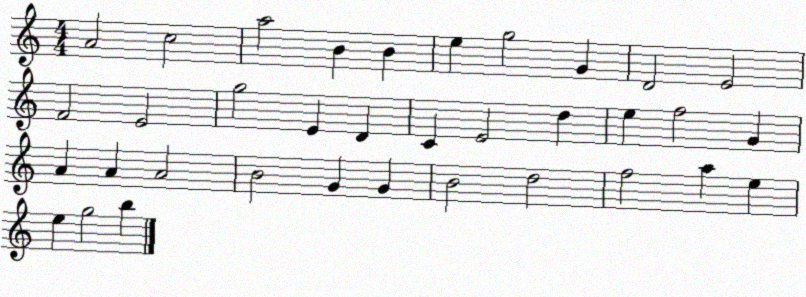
X:1
T:
M:4/4
L:1/8
K:C
A4 c4 | a4 B2 B2 | e2 g4 G2 | D4 E4 |
F4 E4 | g4 E2 D2 | C2 E4 d2 | e2 f4 G2 |
A2 A2 A4 | B4 G2 G2 | B4 d4 | f4 a2 e2 |
e2 g4 b2 |]